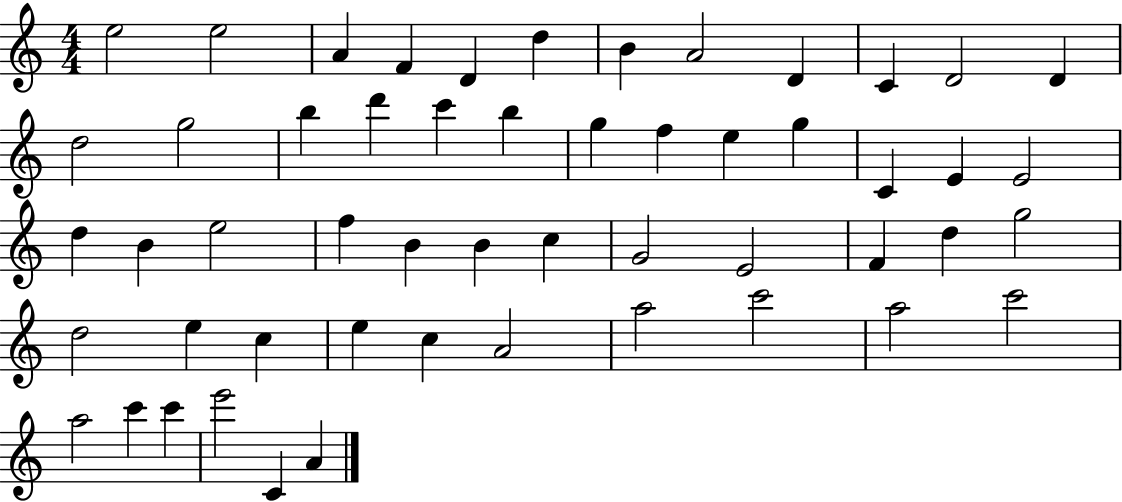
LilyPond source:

{
  \clef treble
  \numericTimeSignature
  \time 4/4
  \key c \major
  e''2 e''2 | a'4 f'4 d'4 d''4 | b'4 a'2 d'4 | c'4 d'2 d'4 | \break d''2 g''2 | b''4 d'''4 c'''4 b''4 | g''4 f''4 e''4 g''4 | c'4 e'4 e'2 | \break d''4 b'4 e''2 | f''4 b'4 b'4 c''4 | g'2 e'2 | f'4 d''4 g''2 | \break d''2 e''4 c''4 | e''4 c''4 a'2 | a''2 c'''2 | a''2 c'''2 | \break a''2 c'''4 c'''4 | e'''2 c'4 a'4 | \bar "|."
}